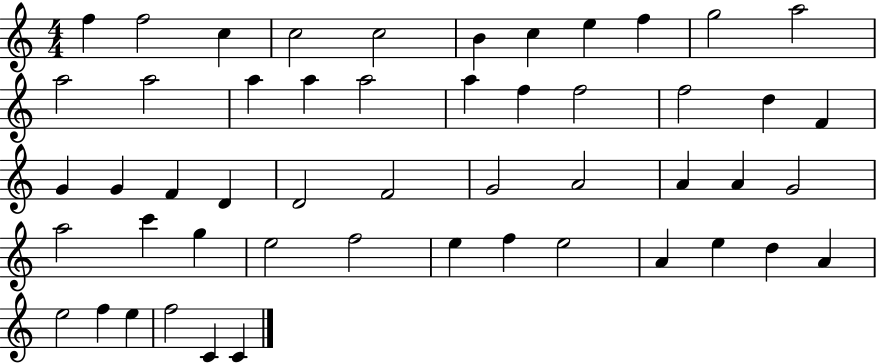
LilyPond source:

{
  \clef treble
  \numericTimeSignature
  \time 4/4
  \key c \major
  f''4 f''2 c''4 | c''2 c''2 | b'4 c''4 e''4 f''4 | g''2 a''2 | \break a''2 a''2 | a''4 a''4 a''2 | a''4 f''4 f''2 | f''2 d''4 f'4 | \break g'4 g'4 f'4 d'4 | d'2 f'2 | g'2 a'2 | a'4 a'4 g'2 | \break a''2 c'''4 g''4 | e''2 f''2 | e''4 f''4 e''2 | a'4 e''4 d''4 a'4 | \break e''2 f''4 e''4 | f''2 c'4 c'4 | \bar "|."
}